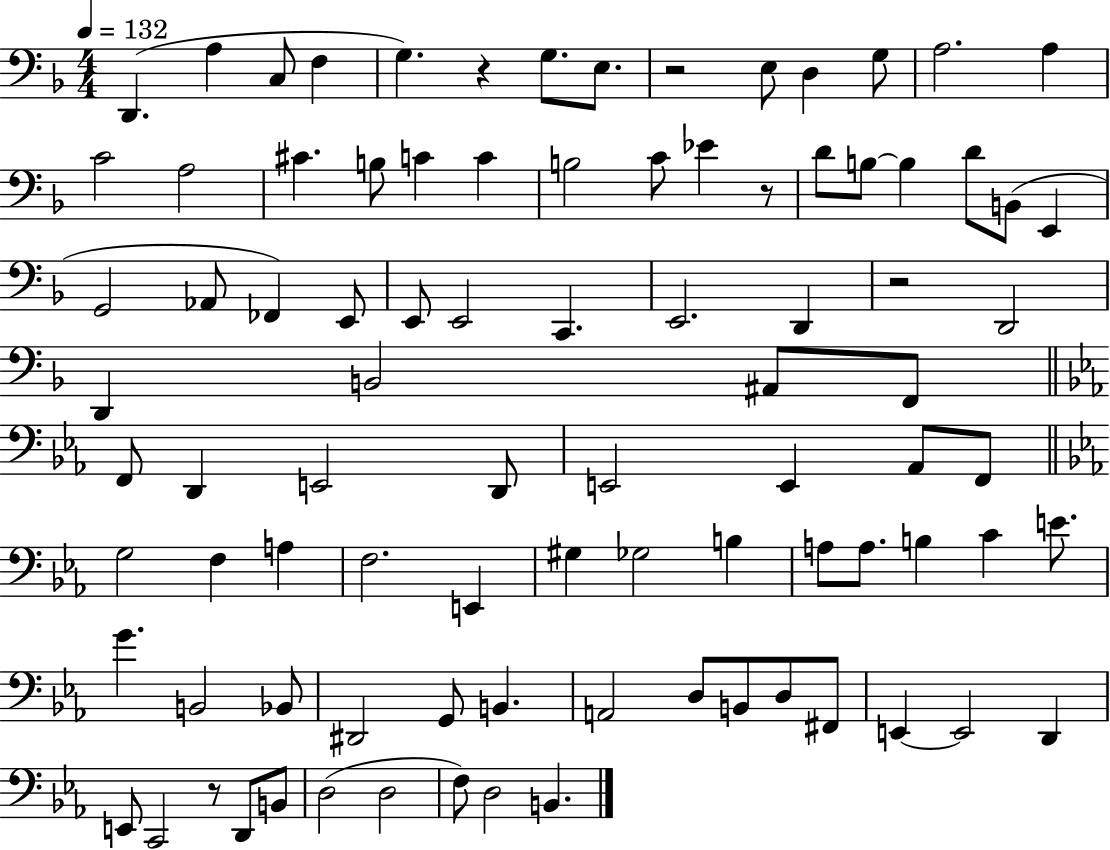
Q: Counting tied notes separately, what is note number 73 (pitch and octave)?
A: F#2